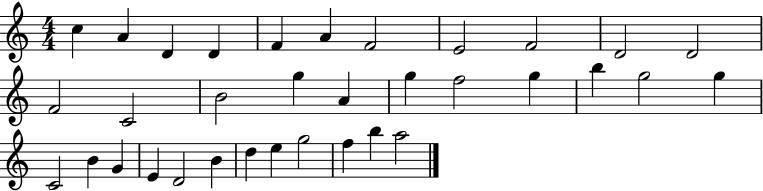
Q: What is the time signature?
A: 4/4